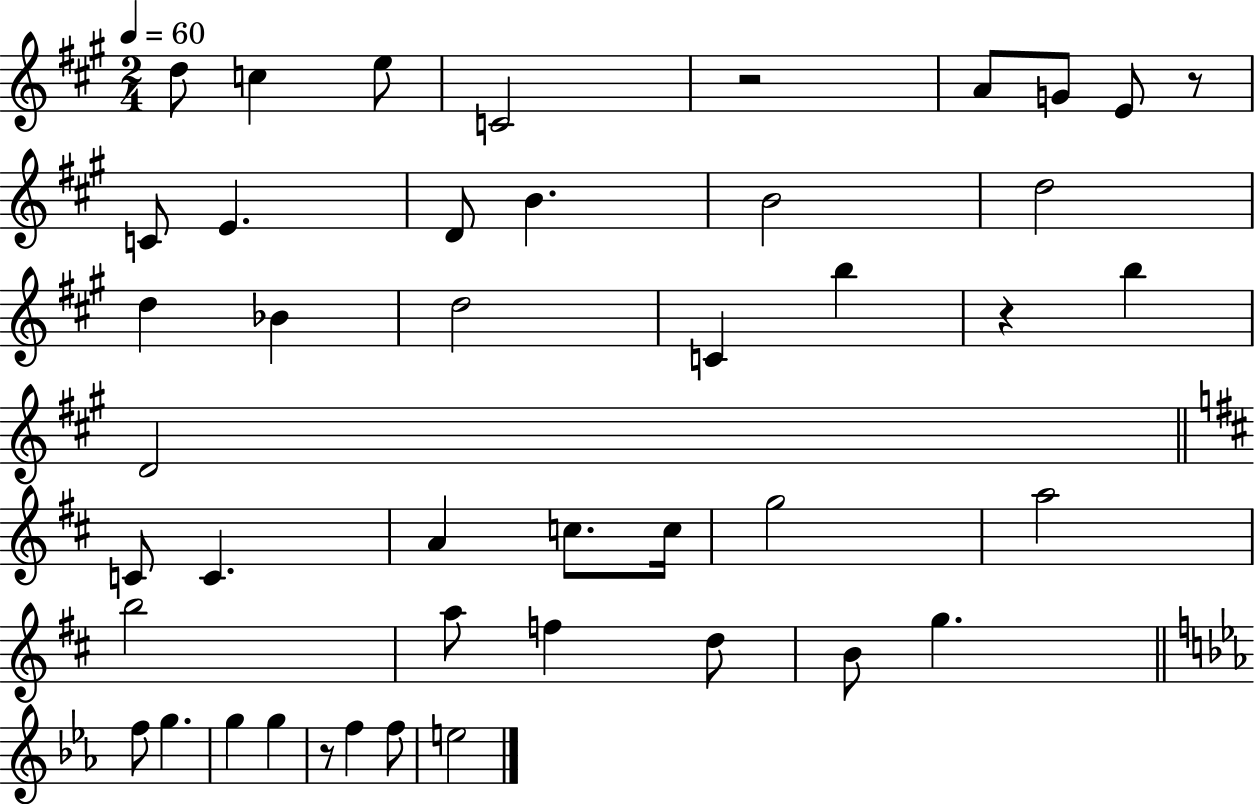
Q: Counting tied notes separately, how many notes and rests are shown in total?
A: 44